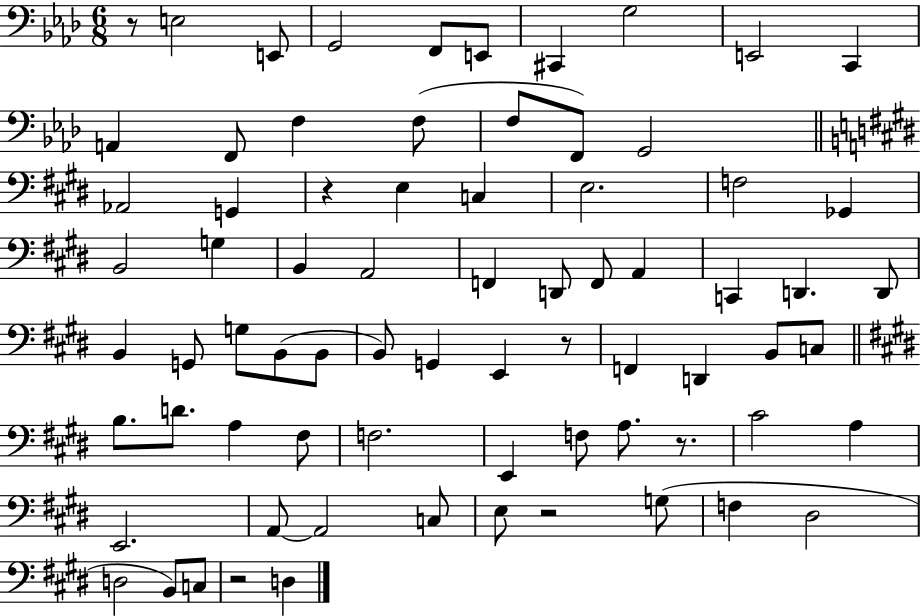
X:1
T:
M:6/8
L:1/8
K:Ab clef=bass
z =E,4 =E,, | G,,4 F,, =E,, | ^C,,2 G,4 | =E,,4 C,,2 |
=A,,2 F,, F,2 (F, | F, F,,) G,,4 ||
K:E clef=bass
_A,,4 =G,,2 | z2 E,2 =C,2 | E,6 | =F,4 _G,,2 |
B,,4 =G,2 | B,,2 A,,4 | =F,,2 =D,, =F,, A,,2 | =C,,2 =D,,3 =D,, |
B,,2 =G,, =G, (B,, B,, | B,,) =G,,2 E,,2 z | =F,,2 =D,,2 B,, =C, ||
K:E clef=bass
B,3/2 =D3/2 A,2 F, | =F,6 | E,,2 =F, A,3/2 z3/2 | C4 A,2 |
E,,6 | A,,- A,,4 =C, | E, z4 (=G, | =F,2 D,4 |
=D,4 B,,) =C, | z4 =D,2 |]